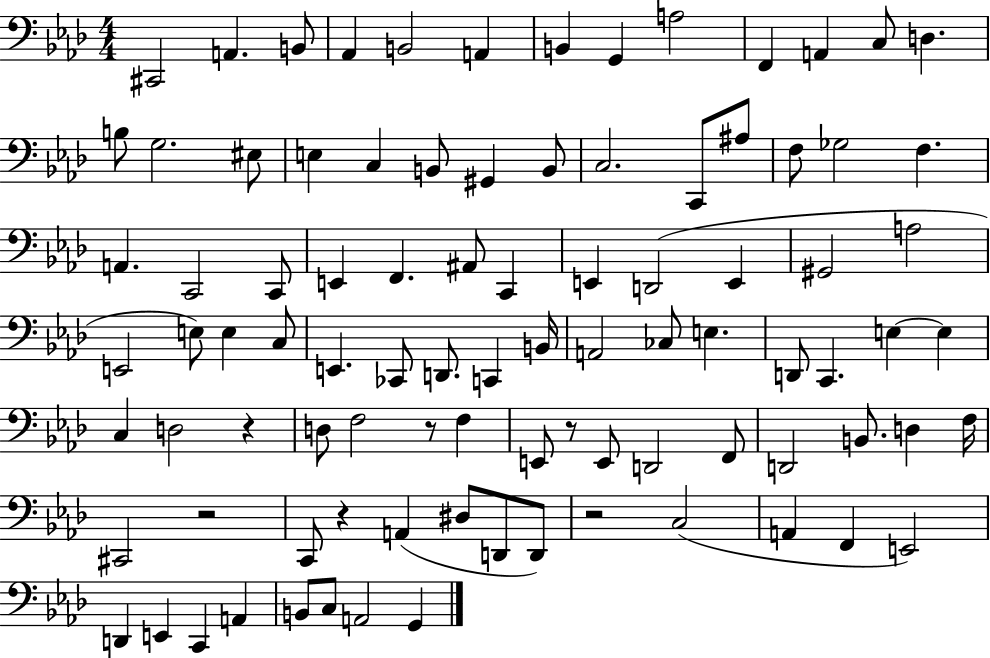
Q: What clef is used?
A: bass